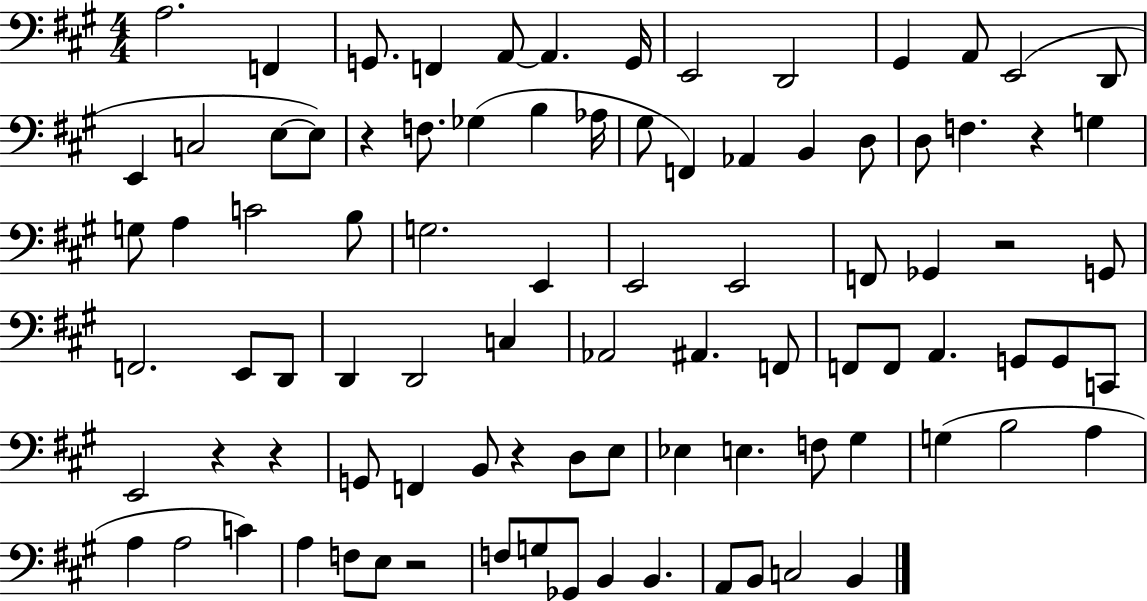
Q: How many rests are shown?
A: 7